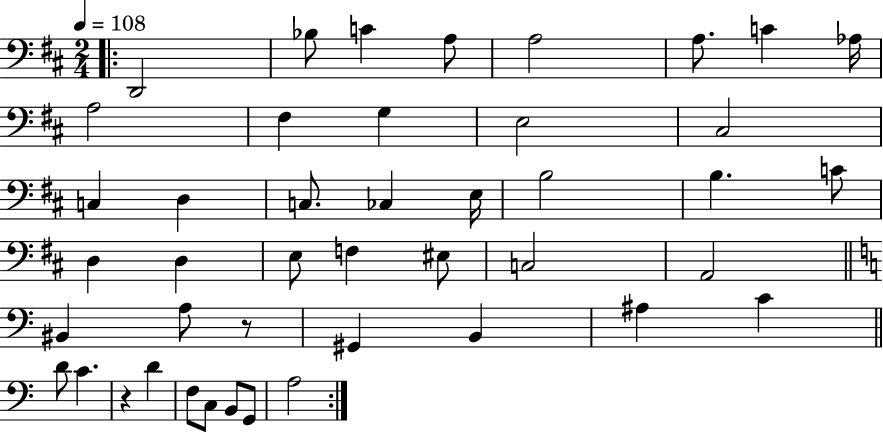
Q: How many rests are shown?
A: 2